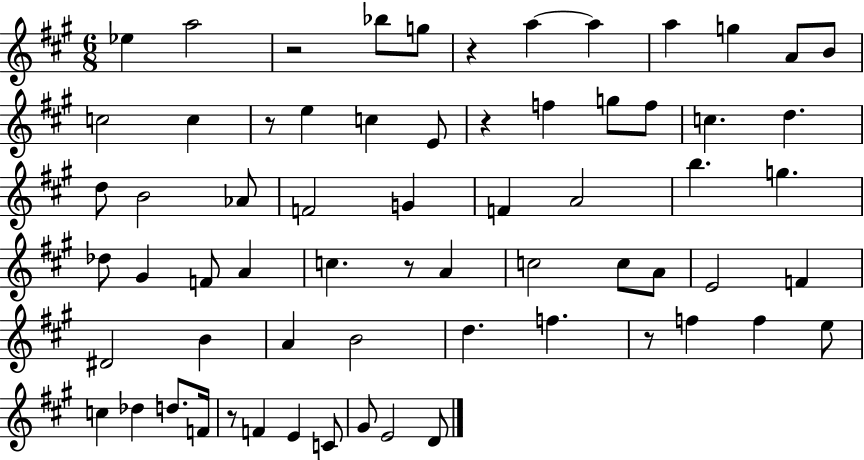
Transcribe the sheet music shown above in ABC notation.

X:1
T:
M:6/8
L:1/8
K:A
_e2 a4 | z4 _b =g | z2 a2- a2 | a2 =g2 A B |
=c4 =c2 | z e2 =c2 E | z2 =f2 =g =f | =c3 d3 |
d B4 _A | =F4 =G2 | =F2 A4 | b3 =g3 |
_d G2 =F A2 | =c3 z A2 | =c4 =c A | E4 =F2 |
^D4 B2 | A2 B4 | d3 =f3 | z =f2 =f2 e |
=c2 _d2 =d3/2 =F/2 | z =F2 E2 =C | G E4 D |]